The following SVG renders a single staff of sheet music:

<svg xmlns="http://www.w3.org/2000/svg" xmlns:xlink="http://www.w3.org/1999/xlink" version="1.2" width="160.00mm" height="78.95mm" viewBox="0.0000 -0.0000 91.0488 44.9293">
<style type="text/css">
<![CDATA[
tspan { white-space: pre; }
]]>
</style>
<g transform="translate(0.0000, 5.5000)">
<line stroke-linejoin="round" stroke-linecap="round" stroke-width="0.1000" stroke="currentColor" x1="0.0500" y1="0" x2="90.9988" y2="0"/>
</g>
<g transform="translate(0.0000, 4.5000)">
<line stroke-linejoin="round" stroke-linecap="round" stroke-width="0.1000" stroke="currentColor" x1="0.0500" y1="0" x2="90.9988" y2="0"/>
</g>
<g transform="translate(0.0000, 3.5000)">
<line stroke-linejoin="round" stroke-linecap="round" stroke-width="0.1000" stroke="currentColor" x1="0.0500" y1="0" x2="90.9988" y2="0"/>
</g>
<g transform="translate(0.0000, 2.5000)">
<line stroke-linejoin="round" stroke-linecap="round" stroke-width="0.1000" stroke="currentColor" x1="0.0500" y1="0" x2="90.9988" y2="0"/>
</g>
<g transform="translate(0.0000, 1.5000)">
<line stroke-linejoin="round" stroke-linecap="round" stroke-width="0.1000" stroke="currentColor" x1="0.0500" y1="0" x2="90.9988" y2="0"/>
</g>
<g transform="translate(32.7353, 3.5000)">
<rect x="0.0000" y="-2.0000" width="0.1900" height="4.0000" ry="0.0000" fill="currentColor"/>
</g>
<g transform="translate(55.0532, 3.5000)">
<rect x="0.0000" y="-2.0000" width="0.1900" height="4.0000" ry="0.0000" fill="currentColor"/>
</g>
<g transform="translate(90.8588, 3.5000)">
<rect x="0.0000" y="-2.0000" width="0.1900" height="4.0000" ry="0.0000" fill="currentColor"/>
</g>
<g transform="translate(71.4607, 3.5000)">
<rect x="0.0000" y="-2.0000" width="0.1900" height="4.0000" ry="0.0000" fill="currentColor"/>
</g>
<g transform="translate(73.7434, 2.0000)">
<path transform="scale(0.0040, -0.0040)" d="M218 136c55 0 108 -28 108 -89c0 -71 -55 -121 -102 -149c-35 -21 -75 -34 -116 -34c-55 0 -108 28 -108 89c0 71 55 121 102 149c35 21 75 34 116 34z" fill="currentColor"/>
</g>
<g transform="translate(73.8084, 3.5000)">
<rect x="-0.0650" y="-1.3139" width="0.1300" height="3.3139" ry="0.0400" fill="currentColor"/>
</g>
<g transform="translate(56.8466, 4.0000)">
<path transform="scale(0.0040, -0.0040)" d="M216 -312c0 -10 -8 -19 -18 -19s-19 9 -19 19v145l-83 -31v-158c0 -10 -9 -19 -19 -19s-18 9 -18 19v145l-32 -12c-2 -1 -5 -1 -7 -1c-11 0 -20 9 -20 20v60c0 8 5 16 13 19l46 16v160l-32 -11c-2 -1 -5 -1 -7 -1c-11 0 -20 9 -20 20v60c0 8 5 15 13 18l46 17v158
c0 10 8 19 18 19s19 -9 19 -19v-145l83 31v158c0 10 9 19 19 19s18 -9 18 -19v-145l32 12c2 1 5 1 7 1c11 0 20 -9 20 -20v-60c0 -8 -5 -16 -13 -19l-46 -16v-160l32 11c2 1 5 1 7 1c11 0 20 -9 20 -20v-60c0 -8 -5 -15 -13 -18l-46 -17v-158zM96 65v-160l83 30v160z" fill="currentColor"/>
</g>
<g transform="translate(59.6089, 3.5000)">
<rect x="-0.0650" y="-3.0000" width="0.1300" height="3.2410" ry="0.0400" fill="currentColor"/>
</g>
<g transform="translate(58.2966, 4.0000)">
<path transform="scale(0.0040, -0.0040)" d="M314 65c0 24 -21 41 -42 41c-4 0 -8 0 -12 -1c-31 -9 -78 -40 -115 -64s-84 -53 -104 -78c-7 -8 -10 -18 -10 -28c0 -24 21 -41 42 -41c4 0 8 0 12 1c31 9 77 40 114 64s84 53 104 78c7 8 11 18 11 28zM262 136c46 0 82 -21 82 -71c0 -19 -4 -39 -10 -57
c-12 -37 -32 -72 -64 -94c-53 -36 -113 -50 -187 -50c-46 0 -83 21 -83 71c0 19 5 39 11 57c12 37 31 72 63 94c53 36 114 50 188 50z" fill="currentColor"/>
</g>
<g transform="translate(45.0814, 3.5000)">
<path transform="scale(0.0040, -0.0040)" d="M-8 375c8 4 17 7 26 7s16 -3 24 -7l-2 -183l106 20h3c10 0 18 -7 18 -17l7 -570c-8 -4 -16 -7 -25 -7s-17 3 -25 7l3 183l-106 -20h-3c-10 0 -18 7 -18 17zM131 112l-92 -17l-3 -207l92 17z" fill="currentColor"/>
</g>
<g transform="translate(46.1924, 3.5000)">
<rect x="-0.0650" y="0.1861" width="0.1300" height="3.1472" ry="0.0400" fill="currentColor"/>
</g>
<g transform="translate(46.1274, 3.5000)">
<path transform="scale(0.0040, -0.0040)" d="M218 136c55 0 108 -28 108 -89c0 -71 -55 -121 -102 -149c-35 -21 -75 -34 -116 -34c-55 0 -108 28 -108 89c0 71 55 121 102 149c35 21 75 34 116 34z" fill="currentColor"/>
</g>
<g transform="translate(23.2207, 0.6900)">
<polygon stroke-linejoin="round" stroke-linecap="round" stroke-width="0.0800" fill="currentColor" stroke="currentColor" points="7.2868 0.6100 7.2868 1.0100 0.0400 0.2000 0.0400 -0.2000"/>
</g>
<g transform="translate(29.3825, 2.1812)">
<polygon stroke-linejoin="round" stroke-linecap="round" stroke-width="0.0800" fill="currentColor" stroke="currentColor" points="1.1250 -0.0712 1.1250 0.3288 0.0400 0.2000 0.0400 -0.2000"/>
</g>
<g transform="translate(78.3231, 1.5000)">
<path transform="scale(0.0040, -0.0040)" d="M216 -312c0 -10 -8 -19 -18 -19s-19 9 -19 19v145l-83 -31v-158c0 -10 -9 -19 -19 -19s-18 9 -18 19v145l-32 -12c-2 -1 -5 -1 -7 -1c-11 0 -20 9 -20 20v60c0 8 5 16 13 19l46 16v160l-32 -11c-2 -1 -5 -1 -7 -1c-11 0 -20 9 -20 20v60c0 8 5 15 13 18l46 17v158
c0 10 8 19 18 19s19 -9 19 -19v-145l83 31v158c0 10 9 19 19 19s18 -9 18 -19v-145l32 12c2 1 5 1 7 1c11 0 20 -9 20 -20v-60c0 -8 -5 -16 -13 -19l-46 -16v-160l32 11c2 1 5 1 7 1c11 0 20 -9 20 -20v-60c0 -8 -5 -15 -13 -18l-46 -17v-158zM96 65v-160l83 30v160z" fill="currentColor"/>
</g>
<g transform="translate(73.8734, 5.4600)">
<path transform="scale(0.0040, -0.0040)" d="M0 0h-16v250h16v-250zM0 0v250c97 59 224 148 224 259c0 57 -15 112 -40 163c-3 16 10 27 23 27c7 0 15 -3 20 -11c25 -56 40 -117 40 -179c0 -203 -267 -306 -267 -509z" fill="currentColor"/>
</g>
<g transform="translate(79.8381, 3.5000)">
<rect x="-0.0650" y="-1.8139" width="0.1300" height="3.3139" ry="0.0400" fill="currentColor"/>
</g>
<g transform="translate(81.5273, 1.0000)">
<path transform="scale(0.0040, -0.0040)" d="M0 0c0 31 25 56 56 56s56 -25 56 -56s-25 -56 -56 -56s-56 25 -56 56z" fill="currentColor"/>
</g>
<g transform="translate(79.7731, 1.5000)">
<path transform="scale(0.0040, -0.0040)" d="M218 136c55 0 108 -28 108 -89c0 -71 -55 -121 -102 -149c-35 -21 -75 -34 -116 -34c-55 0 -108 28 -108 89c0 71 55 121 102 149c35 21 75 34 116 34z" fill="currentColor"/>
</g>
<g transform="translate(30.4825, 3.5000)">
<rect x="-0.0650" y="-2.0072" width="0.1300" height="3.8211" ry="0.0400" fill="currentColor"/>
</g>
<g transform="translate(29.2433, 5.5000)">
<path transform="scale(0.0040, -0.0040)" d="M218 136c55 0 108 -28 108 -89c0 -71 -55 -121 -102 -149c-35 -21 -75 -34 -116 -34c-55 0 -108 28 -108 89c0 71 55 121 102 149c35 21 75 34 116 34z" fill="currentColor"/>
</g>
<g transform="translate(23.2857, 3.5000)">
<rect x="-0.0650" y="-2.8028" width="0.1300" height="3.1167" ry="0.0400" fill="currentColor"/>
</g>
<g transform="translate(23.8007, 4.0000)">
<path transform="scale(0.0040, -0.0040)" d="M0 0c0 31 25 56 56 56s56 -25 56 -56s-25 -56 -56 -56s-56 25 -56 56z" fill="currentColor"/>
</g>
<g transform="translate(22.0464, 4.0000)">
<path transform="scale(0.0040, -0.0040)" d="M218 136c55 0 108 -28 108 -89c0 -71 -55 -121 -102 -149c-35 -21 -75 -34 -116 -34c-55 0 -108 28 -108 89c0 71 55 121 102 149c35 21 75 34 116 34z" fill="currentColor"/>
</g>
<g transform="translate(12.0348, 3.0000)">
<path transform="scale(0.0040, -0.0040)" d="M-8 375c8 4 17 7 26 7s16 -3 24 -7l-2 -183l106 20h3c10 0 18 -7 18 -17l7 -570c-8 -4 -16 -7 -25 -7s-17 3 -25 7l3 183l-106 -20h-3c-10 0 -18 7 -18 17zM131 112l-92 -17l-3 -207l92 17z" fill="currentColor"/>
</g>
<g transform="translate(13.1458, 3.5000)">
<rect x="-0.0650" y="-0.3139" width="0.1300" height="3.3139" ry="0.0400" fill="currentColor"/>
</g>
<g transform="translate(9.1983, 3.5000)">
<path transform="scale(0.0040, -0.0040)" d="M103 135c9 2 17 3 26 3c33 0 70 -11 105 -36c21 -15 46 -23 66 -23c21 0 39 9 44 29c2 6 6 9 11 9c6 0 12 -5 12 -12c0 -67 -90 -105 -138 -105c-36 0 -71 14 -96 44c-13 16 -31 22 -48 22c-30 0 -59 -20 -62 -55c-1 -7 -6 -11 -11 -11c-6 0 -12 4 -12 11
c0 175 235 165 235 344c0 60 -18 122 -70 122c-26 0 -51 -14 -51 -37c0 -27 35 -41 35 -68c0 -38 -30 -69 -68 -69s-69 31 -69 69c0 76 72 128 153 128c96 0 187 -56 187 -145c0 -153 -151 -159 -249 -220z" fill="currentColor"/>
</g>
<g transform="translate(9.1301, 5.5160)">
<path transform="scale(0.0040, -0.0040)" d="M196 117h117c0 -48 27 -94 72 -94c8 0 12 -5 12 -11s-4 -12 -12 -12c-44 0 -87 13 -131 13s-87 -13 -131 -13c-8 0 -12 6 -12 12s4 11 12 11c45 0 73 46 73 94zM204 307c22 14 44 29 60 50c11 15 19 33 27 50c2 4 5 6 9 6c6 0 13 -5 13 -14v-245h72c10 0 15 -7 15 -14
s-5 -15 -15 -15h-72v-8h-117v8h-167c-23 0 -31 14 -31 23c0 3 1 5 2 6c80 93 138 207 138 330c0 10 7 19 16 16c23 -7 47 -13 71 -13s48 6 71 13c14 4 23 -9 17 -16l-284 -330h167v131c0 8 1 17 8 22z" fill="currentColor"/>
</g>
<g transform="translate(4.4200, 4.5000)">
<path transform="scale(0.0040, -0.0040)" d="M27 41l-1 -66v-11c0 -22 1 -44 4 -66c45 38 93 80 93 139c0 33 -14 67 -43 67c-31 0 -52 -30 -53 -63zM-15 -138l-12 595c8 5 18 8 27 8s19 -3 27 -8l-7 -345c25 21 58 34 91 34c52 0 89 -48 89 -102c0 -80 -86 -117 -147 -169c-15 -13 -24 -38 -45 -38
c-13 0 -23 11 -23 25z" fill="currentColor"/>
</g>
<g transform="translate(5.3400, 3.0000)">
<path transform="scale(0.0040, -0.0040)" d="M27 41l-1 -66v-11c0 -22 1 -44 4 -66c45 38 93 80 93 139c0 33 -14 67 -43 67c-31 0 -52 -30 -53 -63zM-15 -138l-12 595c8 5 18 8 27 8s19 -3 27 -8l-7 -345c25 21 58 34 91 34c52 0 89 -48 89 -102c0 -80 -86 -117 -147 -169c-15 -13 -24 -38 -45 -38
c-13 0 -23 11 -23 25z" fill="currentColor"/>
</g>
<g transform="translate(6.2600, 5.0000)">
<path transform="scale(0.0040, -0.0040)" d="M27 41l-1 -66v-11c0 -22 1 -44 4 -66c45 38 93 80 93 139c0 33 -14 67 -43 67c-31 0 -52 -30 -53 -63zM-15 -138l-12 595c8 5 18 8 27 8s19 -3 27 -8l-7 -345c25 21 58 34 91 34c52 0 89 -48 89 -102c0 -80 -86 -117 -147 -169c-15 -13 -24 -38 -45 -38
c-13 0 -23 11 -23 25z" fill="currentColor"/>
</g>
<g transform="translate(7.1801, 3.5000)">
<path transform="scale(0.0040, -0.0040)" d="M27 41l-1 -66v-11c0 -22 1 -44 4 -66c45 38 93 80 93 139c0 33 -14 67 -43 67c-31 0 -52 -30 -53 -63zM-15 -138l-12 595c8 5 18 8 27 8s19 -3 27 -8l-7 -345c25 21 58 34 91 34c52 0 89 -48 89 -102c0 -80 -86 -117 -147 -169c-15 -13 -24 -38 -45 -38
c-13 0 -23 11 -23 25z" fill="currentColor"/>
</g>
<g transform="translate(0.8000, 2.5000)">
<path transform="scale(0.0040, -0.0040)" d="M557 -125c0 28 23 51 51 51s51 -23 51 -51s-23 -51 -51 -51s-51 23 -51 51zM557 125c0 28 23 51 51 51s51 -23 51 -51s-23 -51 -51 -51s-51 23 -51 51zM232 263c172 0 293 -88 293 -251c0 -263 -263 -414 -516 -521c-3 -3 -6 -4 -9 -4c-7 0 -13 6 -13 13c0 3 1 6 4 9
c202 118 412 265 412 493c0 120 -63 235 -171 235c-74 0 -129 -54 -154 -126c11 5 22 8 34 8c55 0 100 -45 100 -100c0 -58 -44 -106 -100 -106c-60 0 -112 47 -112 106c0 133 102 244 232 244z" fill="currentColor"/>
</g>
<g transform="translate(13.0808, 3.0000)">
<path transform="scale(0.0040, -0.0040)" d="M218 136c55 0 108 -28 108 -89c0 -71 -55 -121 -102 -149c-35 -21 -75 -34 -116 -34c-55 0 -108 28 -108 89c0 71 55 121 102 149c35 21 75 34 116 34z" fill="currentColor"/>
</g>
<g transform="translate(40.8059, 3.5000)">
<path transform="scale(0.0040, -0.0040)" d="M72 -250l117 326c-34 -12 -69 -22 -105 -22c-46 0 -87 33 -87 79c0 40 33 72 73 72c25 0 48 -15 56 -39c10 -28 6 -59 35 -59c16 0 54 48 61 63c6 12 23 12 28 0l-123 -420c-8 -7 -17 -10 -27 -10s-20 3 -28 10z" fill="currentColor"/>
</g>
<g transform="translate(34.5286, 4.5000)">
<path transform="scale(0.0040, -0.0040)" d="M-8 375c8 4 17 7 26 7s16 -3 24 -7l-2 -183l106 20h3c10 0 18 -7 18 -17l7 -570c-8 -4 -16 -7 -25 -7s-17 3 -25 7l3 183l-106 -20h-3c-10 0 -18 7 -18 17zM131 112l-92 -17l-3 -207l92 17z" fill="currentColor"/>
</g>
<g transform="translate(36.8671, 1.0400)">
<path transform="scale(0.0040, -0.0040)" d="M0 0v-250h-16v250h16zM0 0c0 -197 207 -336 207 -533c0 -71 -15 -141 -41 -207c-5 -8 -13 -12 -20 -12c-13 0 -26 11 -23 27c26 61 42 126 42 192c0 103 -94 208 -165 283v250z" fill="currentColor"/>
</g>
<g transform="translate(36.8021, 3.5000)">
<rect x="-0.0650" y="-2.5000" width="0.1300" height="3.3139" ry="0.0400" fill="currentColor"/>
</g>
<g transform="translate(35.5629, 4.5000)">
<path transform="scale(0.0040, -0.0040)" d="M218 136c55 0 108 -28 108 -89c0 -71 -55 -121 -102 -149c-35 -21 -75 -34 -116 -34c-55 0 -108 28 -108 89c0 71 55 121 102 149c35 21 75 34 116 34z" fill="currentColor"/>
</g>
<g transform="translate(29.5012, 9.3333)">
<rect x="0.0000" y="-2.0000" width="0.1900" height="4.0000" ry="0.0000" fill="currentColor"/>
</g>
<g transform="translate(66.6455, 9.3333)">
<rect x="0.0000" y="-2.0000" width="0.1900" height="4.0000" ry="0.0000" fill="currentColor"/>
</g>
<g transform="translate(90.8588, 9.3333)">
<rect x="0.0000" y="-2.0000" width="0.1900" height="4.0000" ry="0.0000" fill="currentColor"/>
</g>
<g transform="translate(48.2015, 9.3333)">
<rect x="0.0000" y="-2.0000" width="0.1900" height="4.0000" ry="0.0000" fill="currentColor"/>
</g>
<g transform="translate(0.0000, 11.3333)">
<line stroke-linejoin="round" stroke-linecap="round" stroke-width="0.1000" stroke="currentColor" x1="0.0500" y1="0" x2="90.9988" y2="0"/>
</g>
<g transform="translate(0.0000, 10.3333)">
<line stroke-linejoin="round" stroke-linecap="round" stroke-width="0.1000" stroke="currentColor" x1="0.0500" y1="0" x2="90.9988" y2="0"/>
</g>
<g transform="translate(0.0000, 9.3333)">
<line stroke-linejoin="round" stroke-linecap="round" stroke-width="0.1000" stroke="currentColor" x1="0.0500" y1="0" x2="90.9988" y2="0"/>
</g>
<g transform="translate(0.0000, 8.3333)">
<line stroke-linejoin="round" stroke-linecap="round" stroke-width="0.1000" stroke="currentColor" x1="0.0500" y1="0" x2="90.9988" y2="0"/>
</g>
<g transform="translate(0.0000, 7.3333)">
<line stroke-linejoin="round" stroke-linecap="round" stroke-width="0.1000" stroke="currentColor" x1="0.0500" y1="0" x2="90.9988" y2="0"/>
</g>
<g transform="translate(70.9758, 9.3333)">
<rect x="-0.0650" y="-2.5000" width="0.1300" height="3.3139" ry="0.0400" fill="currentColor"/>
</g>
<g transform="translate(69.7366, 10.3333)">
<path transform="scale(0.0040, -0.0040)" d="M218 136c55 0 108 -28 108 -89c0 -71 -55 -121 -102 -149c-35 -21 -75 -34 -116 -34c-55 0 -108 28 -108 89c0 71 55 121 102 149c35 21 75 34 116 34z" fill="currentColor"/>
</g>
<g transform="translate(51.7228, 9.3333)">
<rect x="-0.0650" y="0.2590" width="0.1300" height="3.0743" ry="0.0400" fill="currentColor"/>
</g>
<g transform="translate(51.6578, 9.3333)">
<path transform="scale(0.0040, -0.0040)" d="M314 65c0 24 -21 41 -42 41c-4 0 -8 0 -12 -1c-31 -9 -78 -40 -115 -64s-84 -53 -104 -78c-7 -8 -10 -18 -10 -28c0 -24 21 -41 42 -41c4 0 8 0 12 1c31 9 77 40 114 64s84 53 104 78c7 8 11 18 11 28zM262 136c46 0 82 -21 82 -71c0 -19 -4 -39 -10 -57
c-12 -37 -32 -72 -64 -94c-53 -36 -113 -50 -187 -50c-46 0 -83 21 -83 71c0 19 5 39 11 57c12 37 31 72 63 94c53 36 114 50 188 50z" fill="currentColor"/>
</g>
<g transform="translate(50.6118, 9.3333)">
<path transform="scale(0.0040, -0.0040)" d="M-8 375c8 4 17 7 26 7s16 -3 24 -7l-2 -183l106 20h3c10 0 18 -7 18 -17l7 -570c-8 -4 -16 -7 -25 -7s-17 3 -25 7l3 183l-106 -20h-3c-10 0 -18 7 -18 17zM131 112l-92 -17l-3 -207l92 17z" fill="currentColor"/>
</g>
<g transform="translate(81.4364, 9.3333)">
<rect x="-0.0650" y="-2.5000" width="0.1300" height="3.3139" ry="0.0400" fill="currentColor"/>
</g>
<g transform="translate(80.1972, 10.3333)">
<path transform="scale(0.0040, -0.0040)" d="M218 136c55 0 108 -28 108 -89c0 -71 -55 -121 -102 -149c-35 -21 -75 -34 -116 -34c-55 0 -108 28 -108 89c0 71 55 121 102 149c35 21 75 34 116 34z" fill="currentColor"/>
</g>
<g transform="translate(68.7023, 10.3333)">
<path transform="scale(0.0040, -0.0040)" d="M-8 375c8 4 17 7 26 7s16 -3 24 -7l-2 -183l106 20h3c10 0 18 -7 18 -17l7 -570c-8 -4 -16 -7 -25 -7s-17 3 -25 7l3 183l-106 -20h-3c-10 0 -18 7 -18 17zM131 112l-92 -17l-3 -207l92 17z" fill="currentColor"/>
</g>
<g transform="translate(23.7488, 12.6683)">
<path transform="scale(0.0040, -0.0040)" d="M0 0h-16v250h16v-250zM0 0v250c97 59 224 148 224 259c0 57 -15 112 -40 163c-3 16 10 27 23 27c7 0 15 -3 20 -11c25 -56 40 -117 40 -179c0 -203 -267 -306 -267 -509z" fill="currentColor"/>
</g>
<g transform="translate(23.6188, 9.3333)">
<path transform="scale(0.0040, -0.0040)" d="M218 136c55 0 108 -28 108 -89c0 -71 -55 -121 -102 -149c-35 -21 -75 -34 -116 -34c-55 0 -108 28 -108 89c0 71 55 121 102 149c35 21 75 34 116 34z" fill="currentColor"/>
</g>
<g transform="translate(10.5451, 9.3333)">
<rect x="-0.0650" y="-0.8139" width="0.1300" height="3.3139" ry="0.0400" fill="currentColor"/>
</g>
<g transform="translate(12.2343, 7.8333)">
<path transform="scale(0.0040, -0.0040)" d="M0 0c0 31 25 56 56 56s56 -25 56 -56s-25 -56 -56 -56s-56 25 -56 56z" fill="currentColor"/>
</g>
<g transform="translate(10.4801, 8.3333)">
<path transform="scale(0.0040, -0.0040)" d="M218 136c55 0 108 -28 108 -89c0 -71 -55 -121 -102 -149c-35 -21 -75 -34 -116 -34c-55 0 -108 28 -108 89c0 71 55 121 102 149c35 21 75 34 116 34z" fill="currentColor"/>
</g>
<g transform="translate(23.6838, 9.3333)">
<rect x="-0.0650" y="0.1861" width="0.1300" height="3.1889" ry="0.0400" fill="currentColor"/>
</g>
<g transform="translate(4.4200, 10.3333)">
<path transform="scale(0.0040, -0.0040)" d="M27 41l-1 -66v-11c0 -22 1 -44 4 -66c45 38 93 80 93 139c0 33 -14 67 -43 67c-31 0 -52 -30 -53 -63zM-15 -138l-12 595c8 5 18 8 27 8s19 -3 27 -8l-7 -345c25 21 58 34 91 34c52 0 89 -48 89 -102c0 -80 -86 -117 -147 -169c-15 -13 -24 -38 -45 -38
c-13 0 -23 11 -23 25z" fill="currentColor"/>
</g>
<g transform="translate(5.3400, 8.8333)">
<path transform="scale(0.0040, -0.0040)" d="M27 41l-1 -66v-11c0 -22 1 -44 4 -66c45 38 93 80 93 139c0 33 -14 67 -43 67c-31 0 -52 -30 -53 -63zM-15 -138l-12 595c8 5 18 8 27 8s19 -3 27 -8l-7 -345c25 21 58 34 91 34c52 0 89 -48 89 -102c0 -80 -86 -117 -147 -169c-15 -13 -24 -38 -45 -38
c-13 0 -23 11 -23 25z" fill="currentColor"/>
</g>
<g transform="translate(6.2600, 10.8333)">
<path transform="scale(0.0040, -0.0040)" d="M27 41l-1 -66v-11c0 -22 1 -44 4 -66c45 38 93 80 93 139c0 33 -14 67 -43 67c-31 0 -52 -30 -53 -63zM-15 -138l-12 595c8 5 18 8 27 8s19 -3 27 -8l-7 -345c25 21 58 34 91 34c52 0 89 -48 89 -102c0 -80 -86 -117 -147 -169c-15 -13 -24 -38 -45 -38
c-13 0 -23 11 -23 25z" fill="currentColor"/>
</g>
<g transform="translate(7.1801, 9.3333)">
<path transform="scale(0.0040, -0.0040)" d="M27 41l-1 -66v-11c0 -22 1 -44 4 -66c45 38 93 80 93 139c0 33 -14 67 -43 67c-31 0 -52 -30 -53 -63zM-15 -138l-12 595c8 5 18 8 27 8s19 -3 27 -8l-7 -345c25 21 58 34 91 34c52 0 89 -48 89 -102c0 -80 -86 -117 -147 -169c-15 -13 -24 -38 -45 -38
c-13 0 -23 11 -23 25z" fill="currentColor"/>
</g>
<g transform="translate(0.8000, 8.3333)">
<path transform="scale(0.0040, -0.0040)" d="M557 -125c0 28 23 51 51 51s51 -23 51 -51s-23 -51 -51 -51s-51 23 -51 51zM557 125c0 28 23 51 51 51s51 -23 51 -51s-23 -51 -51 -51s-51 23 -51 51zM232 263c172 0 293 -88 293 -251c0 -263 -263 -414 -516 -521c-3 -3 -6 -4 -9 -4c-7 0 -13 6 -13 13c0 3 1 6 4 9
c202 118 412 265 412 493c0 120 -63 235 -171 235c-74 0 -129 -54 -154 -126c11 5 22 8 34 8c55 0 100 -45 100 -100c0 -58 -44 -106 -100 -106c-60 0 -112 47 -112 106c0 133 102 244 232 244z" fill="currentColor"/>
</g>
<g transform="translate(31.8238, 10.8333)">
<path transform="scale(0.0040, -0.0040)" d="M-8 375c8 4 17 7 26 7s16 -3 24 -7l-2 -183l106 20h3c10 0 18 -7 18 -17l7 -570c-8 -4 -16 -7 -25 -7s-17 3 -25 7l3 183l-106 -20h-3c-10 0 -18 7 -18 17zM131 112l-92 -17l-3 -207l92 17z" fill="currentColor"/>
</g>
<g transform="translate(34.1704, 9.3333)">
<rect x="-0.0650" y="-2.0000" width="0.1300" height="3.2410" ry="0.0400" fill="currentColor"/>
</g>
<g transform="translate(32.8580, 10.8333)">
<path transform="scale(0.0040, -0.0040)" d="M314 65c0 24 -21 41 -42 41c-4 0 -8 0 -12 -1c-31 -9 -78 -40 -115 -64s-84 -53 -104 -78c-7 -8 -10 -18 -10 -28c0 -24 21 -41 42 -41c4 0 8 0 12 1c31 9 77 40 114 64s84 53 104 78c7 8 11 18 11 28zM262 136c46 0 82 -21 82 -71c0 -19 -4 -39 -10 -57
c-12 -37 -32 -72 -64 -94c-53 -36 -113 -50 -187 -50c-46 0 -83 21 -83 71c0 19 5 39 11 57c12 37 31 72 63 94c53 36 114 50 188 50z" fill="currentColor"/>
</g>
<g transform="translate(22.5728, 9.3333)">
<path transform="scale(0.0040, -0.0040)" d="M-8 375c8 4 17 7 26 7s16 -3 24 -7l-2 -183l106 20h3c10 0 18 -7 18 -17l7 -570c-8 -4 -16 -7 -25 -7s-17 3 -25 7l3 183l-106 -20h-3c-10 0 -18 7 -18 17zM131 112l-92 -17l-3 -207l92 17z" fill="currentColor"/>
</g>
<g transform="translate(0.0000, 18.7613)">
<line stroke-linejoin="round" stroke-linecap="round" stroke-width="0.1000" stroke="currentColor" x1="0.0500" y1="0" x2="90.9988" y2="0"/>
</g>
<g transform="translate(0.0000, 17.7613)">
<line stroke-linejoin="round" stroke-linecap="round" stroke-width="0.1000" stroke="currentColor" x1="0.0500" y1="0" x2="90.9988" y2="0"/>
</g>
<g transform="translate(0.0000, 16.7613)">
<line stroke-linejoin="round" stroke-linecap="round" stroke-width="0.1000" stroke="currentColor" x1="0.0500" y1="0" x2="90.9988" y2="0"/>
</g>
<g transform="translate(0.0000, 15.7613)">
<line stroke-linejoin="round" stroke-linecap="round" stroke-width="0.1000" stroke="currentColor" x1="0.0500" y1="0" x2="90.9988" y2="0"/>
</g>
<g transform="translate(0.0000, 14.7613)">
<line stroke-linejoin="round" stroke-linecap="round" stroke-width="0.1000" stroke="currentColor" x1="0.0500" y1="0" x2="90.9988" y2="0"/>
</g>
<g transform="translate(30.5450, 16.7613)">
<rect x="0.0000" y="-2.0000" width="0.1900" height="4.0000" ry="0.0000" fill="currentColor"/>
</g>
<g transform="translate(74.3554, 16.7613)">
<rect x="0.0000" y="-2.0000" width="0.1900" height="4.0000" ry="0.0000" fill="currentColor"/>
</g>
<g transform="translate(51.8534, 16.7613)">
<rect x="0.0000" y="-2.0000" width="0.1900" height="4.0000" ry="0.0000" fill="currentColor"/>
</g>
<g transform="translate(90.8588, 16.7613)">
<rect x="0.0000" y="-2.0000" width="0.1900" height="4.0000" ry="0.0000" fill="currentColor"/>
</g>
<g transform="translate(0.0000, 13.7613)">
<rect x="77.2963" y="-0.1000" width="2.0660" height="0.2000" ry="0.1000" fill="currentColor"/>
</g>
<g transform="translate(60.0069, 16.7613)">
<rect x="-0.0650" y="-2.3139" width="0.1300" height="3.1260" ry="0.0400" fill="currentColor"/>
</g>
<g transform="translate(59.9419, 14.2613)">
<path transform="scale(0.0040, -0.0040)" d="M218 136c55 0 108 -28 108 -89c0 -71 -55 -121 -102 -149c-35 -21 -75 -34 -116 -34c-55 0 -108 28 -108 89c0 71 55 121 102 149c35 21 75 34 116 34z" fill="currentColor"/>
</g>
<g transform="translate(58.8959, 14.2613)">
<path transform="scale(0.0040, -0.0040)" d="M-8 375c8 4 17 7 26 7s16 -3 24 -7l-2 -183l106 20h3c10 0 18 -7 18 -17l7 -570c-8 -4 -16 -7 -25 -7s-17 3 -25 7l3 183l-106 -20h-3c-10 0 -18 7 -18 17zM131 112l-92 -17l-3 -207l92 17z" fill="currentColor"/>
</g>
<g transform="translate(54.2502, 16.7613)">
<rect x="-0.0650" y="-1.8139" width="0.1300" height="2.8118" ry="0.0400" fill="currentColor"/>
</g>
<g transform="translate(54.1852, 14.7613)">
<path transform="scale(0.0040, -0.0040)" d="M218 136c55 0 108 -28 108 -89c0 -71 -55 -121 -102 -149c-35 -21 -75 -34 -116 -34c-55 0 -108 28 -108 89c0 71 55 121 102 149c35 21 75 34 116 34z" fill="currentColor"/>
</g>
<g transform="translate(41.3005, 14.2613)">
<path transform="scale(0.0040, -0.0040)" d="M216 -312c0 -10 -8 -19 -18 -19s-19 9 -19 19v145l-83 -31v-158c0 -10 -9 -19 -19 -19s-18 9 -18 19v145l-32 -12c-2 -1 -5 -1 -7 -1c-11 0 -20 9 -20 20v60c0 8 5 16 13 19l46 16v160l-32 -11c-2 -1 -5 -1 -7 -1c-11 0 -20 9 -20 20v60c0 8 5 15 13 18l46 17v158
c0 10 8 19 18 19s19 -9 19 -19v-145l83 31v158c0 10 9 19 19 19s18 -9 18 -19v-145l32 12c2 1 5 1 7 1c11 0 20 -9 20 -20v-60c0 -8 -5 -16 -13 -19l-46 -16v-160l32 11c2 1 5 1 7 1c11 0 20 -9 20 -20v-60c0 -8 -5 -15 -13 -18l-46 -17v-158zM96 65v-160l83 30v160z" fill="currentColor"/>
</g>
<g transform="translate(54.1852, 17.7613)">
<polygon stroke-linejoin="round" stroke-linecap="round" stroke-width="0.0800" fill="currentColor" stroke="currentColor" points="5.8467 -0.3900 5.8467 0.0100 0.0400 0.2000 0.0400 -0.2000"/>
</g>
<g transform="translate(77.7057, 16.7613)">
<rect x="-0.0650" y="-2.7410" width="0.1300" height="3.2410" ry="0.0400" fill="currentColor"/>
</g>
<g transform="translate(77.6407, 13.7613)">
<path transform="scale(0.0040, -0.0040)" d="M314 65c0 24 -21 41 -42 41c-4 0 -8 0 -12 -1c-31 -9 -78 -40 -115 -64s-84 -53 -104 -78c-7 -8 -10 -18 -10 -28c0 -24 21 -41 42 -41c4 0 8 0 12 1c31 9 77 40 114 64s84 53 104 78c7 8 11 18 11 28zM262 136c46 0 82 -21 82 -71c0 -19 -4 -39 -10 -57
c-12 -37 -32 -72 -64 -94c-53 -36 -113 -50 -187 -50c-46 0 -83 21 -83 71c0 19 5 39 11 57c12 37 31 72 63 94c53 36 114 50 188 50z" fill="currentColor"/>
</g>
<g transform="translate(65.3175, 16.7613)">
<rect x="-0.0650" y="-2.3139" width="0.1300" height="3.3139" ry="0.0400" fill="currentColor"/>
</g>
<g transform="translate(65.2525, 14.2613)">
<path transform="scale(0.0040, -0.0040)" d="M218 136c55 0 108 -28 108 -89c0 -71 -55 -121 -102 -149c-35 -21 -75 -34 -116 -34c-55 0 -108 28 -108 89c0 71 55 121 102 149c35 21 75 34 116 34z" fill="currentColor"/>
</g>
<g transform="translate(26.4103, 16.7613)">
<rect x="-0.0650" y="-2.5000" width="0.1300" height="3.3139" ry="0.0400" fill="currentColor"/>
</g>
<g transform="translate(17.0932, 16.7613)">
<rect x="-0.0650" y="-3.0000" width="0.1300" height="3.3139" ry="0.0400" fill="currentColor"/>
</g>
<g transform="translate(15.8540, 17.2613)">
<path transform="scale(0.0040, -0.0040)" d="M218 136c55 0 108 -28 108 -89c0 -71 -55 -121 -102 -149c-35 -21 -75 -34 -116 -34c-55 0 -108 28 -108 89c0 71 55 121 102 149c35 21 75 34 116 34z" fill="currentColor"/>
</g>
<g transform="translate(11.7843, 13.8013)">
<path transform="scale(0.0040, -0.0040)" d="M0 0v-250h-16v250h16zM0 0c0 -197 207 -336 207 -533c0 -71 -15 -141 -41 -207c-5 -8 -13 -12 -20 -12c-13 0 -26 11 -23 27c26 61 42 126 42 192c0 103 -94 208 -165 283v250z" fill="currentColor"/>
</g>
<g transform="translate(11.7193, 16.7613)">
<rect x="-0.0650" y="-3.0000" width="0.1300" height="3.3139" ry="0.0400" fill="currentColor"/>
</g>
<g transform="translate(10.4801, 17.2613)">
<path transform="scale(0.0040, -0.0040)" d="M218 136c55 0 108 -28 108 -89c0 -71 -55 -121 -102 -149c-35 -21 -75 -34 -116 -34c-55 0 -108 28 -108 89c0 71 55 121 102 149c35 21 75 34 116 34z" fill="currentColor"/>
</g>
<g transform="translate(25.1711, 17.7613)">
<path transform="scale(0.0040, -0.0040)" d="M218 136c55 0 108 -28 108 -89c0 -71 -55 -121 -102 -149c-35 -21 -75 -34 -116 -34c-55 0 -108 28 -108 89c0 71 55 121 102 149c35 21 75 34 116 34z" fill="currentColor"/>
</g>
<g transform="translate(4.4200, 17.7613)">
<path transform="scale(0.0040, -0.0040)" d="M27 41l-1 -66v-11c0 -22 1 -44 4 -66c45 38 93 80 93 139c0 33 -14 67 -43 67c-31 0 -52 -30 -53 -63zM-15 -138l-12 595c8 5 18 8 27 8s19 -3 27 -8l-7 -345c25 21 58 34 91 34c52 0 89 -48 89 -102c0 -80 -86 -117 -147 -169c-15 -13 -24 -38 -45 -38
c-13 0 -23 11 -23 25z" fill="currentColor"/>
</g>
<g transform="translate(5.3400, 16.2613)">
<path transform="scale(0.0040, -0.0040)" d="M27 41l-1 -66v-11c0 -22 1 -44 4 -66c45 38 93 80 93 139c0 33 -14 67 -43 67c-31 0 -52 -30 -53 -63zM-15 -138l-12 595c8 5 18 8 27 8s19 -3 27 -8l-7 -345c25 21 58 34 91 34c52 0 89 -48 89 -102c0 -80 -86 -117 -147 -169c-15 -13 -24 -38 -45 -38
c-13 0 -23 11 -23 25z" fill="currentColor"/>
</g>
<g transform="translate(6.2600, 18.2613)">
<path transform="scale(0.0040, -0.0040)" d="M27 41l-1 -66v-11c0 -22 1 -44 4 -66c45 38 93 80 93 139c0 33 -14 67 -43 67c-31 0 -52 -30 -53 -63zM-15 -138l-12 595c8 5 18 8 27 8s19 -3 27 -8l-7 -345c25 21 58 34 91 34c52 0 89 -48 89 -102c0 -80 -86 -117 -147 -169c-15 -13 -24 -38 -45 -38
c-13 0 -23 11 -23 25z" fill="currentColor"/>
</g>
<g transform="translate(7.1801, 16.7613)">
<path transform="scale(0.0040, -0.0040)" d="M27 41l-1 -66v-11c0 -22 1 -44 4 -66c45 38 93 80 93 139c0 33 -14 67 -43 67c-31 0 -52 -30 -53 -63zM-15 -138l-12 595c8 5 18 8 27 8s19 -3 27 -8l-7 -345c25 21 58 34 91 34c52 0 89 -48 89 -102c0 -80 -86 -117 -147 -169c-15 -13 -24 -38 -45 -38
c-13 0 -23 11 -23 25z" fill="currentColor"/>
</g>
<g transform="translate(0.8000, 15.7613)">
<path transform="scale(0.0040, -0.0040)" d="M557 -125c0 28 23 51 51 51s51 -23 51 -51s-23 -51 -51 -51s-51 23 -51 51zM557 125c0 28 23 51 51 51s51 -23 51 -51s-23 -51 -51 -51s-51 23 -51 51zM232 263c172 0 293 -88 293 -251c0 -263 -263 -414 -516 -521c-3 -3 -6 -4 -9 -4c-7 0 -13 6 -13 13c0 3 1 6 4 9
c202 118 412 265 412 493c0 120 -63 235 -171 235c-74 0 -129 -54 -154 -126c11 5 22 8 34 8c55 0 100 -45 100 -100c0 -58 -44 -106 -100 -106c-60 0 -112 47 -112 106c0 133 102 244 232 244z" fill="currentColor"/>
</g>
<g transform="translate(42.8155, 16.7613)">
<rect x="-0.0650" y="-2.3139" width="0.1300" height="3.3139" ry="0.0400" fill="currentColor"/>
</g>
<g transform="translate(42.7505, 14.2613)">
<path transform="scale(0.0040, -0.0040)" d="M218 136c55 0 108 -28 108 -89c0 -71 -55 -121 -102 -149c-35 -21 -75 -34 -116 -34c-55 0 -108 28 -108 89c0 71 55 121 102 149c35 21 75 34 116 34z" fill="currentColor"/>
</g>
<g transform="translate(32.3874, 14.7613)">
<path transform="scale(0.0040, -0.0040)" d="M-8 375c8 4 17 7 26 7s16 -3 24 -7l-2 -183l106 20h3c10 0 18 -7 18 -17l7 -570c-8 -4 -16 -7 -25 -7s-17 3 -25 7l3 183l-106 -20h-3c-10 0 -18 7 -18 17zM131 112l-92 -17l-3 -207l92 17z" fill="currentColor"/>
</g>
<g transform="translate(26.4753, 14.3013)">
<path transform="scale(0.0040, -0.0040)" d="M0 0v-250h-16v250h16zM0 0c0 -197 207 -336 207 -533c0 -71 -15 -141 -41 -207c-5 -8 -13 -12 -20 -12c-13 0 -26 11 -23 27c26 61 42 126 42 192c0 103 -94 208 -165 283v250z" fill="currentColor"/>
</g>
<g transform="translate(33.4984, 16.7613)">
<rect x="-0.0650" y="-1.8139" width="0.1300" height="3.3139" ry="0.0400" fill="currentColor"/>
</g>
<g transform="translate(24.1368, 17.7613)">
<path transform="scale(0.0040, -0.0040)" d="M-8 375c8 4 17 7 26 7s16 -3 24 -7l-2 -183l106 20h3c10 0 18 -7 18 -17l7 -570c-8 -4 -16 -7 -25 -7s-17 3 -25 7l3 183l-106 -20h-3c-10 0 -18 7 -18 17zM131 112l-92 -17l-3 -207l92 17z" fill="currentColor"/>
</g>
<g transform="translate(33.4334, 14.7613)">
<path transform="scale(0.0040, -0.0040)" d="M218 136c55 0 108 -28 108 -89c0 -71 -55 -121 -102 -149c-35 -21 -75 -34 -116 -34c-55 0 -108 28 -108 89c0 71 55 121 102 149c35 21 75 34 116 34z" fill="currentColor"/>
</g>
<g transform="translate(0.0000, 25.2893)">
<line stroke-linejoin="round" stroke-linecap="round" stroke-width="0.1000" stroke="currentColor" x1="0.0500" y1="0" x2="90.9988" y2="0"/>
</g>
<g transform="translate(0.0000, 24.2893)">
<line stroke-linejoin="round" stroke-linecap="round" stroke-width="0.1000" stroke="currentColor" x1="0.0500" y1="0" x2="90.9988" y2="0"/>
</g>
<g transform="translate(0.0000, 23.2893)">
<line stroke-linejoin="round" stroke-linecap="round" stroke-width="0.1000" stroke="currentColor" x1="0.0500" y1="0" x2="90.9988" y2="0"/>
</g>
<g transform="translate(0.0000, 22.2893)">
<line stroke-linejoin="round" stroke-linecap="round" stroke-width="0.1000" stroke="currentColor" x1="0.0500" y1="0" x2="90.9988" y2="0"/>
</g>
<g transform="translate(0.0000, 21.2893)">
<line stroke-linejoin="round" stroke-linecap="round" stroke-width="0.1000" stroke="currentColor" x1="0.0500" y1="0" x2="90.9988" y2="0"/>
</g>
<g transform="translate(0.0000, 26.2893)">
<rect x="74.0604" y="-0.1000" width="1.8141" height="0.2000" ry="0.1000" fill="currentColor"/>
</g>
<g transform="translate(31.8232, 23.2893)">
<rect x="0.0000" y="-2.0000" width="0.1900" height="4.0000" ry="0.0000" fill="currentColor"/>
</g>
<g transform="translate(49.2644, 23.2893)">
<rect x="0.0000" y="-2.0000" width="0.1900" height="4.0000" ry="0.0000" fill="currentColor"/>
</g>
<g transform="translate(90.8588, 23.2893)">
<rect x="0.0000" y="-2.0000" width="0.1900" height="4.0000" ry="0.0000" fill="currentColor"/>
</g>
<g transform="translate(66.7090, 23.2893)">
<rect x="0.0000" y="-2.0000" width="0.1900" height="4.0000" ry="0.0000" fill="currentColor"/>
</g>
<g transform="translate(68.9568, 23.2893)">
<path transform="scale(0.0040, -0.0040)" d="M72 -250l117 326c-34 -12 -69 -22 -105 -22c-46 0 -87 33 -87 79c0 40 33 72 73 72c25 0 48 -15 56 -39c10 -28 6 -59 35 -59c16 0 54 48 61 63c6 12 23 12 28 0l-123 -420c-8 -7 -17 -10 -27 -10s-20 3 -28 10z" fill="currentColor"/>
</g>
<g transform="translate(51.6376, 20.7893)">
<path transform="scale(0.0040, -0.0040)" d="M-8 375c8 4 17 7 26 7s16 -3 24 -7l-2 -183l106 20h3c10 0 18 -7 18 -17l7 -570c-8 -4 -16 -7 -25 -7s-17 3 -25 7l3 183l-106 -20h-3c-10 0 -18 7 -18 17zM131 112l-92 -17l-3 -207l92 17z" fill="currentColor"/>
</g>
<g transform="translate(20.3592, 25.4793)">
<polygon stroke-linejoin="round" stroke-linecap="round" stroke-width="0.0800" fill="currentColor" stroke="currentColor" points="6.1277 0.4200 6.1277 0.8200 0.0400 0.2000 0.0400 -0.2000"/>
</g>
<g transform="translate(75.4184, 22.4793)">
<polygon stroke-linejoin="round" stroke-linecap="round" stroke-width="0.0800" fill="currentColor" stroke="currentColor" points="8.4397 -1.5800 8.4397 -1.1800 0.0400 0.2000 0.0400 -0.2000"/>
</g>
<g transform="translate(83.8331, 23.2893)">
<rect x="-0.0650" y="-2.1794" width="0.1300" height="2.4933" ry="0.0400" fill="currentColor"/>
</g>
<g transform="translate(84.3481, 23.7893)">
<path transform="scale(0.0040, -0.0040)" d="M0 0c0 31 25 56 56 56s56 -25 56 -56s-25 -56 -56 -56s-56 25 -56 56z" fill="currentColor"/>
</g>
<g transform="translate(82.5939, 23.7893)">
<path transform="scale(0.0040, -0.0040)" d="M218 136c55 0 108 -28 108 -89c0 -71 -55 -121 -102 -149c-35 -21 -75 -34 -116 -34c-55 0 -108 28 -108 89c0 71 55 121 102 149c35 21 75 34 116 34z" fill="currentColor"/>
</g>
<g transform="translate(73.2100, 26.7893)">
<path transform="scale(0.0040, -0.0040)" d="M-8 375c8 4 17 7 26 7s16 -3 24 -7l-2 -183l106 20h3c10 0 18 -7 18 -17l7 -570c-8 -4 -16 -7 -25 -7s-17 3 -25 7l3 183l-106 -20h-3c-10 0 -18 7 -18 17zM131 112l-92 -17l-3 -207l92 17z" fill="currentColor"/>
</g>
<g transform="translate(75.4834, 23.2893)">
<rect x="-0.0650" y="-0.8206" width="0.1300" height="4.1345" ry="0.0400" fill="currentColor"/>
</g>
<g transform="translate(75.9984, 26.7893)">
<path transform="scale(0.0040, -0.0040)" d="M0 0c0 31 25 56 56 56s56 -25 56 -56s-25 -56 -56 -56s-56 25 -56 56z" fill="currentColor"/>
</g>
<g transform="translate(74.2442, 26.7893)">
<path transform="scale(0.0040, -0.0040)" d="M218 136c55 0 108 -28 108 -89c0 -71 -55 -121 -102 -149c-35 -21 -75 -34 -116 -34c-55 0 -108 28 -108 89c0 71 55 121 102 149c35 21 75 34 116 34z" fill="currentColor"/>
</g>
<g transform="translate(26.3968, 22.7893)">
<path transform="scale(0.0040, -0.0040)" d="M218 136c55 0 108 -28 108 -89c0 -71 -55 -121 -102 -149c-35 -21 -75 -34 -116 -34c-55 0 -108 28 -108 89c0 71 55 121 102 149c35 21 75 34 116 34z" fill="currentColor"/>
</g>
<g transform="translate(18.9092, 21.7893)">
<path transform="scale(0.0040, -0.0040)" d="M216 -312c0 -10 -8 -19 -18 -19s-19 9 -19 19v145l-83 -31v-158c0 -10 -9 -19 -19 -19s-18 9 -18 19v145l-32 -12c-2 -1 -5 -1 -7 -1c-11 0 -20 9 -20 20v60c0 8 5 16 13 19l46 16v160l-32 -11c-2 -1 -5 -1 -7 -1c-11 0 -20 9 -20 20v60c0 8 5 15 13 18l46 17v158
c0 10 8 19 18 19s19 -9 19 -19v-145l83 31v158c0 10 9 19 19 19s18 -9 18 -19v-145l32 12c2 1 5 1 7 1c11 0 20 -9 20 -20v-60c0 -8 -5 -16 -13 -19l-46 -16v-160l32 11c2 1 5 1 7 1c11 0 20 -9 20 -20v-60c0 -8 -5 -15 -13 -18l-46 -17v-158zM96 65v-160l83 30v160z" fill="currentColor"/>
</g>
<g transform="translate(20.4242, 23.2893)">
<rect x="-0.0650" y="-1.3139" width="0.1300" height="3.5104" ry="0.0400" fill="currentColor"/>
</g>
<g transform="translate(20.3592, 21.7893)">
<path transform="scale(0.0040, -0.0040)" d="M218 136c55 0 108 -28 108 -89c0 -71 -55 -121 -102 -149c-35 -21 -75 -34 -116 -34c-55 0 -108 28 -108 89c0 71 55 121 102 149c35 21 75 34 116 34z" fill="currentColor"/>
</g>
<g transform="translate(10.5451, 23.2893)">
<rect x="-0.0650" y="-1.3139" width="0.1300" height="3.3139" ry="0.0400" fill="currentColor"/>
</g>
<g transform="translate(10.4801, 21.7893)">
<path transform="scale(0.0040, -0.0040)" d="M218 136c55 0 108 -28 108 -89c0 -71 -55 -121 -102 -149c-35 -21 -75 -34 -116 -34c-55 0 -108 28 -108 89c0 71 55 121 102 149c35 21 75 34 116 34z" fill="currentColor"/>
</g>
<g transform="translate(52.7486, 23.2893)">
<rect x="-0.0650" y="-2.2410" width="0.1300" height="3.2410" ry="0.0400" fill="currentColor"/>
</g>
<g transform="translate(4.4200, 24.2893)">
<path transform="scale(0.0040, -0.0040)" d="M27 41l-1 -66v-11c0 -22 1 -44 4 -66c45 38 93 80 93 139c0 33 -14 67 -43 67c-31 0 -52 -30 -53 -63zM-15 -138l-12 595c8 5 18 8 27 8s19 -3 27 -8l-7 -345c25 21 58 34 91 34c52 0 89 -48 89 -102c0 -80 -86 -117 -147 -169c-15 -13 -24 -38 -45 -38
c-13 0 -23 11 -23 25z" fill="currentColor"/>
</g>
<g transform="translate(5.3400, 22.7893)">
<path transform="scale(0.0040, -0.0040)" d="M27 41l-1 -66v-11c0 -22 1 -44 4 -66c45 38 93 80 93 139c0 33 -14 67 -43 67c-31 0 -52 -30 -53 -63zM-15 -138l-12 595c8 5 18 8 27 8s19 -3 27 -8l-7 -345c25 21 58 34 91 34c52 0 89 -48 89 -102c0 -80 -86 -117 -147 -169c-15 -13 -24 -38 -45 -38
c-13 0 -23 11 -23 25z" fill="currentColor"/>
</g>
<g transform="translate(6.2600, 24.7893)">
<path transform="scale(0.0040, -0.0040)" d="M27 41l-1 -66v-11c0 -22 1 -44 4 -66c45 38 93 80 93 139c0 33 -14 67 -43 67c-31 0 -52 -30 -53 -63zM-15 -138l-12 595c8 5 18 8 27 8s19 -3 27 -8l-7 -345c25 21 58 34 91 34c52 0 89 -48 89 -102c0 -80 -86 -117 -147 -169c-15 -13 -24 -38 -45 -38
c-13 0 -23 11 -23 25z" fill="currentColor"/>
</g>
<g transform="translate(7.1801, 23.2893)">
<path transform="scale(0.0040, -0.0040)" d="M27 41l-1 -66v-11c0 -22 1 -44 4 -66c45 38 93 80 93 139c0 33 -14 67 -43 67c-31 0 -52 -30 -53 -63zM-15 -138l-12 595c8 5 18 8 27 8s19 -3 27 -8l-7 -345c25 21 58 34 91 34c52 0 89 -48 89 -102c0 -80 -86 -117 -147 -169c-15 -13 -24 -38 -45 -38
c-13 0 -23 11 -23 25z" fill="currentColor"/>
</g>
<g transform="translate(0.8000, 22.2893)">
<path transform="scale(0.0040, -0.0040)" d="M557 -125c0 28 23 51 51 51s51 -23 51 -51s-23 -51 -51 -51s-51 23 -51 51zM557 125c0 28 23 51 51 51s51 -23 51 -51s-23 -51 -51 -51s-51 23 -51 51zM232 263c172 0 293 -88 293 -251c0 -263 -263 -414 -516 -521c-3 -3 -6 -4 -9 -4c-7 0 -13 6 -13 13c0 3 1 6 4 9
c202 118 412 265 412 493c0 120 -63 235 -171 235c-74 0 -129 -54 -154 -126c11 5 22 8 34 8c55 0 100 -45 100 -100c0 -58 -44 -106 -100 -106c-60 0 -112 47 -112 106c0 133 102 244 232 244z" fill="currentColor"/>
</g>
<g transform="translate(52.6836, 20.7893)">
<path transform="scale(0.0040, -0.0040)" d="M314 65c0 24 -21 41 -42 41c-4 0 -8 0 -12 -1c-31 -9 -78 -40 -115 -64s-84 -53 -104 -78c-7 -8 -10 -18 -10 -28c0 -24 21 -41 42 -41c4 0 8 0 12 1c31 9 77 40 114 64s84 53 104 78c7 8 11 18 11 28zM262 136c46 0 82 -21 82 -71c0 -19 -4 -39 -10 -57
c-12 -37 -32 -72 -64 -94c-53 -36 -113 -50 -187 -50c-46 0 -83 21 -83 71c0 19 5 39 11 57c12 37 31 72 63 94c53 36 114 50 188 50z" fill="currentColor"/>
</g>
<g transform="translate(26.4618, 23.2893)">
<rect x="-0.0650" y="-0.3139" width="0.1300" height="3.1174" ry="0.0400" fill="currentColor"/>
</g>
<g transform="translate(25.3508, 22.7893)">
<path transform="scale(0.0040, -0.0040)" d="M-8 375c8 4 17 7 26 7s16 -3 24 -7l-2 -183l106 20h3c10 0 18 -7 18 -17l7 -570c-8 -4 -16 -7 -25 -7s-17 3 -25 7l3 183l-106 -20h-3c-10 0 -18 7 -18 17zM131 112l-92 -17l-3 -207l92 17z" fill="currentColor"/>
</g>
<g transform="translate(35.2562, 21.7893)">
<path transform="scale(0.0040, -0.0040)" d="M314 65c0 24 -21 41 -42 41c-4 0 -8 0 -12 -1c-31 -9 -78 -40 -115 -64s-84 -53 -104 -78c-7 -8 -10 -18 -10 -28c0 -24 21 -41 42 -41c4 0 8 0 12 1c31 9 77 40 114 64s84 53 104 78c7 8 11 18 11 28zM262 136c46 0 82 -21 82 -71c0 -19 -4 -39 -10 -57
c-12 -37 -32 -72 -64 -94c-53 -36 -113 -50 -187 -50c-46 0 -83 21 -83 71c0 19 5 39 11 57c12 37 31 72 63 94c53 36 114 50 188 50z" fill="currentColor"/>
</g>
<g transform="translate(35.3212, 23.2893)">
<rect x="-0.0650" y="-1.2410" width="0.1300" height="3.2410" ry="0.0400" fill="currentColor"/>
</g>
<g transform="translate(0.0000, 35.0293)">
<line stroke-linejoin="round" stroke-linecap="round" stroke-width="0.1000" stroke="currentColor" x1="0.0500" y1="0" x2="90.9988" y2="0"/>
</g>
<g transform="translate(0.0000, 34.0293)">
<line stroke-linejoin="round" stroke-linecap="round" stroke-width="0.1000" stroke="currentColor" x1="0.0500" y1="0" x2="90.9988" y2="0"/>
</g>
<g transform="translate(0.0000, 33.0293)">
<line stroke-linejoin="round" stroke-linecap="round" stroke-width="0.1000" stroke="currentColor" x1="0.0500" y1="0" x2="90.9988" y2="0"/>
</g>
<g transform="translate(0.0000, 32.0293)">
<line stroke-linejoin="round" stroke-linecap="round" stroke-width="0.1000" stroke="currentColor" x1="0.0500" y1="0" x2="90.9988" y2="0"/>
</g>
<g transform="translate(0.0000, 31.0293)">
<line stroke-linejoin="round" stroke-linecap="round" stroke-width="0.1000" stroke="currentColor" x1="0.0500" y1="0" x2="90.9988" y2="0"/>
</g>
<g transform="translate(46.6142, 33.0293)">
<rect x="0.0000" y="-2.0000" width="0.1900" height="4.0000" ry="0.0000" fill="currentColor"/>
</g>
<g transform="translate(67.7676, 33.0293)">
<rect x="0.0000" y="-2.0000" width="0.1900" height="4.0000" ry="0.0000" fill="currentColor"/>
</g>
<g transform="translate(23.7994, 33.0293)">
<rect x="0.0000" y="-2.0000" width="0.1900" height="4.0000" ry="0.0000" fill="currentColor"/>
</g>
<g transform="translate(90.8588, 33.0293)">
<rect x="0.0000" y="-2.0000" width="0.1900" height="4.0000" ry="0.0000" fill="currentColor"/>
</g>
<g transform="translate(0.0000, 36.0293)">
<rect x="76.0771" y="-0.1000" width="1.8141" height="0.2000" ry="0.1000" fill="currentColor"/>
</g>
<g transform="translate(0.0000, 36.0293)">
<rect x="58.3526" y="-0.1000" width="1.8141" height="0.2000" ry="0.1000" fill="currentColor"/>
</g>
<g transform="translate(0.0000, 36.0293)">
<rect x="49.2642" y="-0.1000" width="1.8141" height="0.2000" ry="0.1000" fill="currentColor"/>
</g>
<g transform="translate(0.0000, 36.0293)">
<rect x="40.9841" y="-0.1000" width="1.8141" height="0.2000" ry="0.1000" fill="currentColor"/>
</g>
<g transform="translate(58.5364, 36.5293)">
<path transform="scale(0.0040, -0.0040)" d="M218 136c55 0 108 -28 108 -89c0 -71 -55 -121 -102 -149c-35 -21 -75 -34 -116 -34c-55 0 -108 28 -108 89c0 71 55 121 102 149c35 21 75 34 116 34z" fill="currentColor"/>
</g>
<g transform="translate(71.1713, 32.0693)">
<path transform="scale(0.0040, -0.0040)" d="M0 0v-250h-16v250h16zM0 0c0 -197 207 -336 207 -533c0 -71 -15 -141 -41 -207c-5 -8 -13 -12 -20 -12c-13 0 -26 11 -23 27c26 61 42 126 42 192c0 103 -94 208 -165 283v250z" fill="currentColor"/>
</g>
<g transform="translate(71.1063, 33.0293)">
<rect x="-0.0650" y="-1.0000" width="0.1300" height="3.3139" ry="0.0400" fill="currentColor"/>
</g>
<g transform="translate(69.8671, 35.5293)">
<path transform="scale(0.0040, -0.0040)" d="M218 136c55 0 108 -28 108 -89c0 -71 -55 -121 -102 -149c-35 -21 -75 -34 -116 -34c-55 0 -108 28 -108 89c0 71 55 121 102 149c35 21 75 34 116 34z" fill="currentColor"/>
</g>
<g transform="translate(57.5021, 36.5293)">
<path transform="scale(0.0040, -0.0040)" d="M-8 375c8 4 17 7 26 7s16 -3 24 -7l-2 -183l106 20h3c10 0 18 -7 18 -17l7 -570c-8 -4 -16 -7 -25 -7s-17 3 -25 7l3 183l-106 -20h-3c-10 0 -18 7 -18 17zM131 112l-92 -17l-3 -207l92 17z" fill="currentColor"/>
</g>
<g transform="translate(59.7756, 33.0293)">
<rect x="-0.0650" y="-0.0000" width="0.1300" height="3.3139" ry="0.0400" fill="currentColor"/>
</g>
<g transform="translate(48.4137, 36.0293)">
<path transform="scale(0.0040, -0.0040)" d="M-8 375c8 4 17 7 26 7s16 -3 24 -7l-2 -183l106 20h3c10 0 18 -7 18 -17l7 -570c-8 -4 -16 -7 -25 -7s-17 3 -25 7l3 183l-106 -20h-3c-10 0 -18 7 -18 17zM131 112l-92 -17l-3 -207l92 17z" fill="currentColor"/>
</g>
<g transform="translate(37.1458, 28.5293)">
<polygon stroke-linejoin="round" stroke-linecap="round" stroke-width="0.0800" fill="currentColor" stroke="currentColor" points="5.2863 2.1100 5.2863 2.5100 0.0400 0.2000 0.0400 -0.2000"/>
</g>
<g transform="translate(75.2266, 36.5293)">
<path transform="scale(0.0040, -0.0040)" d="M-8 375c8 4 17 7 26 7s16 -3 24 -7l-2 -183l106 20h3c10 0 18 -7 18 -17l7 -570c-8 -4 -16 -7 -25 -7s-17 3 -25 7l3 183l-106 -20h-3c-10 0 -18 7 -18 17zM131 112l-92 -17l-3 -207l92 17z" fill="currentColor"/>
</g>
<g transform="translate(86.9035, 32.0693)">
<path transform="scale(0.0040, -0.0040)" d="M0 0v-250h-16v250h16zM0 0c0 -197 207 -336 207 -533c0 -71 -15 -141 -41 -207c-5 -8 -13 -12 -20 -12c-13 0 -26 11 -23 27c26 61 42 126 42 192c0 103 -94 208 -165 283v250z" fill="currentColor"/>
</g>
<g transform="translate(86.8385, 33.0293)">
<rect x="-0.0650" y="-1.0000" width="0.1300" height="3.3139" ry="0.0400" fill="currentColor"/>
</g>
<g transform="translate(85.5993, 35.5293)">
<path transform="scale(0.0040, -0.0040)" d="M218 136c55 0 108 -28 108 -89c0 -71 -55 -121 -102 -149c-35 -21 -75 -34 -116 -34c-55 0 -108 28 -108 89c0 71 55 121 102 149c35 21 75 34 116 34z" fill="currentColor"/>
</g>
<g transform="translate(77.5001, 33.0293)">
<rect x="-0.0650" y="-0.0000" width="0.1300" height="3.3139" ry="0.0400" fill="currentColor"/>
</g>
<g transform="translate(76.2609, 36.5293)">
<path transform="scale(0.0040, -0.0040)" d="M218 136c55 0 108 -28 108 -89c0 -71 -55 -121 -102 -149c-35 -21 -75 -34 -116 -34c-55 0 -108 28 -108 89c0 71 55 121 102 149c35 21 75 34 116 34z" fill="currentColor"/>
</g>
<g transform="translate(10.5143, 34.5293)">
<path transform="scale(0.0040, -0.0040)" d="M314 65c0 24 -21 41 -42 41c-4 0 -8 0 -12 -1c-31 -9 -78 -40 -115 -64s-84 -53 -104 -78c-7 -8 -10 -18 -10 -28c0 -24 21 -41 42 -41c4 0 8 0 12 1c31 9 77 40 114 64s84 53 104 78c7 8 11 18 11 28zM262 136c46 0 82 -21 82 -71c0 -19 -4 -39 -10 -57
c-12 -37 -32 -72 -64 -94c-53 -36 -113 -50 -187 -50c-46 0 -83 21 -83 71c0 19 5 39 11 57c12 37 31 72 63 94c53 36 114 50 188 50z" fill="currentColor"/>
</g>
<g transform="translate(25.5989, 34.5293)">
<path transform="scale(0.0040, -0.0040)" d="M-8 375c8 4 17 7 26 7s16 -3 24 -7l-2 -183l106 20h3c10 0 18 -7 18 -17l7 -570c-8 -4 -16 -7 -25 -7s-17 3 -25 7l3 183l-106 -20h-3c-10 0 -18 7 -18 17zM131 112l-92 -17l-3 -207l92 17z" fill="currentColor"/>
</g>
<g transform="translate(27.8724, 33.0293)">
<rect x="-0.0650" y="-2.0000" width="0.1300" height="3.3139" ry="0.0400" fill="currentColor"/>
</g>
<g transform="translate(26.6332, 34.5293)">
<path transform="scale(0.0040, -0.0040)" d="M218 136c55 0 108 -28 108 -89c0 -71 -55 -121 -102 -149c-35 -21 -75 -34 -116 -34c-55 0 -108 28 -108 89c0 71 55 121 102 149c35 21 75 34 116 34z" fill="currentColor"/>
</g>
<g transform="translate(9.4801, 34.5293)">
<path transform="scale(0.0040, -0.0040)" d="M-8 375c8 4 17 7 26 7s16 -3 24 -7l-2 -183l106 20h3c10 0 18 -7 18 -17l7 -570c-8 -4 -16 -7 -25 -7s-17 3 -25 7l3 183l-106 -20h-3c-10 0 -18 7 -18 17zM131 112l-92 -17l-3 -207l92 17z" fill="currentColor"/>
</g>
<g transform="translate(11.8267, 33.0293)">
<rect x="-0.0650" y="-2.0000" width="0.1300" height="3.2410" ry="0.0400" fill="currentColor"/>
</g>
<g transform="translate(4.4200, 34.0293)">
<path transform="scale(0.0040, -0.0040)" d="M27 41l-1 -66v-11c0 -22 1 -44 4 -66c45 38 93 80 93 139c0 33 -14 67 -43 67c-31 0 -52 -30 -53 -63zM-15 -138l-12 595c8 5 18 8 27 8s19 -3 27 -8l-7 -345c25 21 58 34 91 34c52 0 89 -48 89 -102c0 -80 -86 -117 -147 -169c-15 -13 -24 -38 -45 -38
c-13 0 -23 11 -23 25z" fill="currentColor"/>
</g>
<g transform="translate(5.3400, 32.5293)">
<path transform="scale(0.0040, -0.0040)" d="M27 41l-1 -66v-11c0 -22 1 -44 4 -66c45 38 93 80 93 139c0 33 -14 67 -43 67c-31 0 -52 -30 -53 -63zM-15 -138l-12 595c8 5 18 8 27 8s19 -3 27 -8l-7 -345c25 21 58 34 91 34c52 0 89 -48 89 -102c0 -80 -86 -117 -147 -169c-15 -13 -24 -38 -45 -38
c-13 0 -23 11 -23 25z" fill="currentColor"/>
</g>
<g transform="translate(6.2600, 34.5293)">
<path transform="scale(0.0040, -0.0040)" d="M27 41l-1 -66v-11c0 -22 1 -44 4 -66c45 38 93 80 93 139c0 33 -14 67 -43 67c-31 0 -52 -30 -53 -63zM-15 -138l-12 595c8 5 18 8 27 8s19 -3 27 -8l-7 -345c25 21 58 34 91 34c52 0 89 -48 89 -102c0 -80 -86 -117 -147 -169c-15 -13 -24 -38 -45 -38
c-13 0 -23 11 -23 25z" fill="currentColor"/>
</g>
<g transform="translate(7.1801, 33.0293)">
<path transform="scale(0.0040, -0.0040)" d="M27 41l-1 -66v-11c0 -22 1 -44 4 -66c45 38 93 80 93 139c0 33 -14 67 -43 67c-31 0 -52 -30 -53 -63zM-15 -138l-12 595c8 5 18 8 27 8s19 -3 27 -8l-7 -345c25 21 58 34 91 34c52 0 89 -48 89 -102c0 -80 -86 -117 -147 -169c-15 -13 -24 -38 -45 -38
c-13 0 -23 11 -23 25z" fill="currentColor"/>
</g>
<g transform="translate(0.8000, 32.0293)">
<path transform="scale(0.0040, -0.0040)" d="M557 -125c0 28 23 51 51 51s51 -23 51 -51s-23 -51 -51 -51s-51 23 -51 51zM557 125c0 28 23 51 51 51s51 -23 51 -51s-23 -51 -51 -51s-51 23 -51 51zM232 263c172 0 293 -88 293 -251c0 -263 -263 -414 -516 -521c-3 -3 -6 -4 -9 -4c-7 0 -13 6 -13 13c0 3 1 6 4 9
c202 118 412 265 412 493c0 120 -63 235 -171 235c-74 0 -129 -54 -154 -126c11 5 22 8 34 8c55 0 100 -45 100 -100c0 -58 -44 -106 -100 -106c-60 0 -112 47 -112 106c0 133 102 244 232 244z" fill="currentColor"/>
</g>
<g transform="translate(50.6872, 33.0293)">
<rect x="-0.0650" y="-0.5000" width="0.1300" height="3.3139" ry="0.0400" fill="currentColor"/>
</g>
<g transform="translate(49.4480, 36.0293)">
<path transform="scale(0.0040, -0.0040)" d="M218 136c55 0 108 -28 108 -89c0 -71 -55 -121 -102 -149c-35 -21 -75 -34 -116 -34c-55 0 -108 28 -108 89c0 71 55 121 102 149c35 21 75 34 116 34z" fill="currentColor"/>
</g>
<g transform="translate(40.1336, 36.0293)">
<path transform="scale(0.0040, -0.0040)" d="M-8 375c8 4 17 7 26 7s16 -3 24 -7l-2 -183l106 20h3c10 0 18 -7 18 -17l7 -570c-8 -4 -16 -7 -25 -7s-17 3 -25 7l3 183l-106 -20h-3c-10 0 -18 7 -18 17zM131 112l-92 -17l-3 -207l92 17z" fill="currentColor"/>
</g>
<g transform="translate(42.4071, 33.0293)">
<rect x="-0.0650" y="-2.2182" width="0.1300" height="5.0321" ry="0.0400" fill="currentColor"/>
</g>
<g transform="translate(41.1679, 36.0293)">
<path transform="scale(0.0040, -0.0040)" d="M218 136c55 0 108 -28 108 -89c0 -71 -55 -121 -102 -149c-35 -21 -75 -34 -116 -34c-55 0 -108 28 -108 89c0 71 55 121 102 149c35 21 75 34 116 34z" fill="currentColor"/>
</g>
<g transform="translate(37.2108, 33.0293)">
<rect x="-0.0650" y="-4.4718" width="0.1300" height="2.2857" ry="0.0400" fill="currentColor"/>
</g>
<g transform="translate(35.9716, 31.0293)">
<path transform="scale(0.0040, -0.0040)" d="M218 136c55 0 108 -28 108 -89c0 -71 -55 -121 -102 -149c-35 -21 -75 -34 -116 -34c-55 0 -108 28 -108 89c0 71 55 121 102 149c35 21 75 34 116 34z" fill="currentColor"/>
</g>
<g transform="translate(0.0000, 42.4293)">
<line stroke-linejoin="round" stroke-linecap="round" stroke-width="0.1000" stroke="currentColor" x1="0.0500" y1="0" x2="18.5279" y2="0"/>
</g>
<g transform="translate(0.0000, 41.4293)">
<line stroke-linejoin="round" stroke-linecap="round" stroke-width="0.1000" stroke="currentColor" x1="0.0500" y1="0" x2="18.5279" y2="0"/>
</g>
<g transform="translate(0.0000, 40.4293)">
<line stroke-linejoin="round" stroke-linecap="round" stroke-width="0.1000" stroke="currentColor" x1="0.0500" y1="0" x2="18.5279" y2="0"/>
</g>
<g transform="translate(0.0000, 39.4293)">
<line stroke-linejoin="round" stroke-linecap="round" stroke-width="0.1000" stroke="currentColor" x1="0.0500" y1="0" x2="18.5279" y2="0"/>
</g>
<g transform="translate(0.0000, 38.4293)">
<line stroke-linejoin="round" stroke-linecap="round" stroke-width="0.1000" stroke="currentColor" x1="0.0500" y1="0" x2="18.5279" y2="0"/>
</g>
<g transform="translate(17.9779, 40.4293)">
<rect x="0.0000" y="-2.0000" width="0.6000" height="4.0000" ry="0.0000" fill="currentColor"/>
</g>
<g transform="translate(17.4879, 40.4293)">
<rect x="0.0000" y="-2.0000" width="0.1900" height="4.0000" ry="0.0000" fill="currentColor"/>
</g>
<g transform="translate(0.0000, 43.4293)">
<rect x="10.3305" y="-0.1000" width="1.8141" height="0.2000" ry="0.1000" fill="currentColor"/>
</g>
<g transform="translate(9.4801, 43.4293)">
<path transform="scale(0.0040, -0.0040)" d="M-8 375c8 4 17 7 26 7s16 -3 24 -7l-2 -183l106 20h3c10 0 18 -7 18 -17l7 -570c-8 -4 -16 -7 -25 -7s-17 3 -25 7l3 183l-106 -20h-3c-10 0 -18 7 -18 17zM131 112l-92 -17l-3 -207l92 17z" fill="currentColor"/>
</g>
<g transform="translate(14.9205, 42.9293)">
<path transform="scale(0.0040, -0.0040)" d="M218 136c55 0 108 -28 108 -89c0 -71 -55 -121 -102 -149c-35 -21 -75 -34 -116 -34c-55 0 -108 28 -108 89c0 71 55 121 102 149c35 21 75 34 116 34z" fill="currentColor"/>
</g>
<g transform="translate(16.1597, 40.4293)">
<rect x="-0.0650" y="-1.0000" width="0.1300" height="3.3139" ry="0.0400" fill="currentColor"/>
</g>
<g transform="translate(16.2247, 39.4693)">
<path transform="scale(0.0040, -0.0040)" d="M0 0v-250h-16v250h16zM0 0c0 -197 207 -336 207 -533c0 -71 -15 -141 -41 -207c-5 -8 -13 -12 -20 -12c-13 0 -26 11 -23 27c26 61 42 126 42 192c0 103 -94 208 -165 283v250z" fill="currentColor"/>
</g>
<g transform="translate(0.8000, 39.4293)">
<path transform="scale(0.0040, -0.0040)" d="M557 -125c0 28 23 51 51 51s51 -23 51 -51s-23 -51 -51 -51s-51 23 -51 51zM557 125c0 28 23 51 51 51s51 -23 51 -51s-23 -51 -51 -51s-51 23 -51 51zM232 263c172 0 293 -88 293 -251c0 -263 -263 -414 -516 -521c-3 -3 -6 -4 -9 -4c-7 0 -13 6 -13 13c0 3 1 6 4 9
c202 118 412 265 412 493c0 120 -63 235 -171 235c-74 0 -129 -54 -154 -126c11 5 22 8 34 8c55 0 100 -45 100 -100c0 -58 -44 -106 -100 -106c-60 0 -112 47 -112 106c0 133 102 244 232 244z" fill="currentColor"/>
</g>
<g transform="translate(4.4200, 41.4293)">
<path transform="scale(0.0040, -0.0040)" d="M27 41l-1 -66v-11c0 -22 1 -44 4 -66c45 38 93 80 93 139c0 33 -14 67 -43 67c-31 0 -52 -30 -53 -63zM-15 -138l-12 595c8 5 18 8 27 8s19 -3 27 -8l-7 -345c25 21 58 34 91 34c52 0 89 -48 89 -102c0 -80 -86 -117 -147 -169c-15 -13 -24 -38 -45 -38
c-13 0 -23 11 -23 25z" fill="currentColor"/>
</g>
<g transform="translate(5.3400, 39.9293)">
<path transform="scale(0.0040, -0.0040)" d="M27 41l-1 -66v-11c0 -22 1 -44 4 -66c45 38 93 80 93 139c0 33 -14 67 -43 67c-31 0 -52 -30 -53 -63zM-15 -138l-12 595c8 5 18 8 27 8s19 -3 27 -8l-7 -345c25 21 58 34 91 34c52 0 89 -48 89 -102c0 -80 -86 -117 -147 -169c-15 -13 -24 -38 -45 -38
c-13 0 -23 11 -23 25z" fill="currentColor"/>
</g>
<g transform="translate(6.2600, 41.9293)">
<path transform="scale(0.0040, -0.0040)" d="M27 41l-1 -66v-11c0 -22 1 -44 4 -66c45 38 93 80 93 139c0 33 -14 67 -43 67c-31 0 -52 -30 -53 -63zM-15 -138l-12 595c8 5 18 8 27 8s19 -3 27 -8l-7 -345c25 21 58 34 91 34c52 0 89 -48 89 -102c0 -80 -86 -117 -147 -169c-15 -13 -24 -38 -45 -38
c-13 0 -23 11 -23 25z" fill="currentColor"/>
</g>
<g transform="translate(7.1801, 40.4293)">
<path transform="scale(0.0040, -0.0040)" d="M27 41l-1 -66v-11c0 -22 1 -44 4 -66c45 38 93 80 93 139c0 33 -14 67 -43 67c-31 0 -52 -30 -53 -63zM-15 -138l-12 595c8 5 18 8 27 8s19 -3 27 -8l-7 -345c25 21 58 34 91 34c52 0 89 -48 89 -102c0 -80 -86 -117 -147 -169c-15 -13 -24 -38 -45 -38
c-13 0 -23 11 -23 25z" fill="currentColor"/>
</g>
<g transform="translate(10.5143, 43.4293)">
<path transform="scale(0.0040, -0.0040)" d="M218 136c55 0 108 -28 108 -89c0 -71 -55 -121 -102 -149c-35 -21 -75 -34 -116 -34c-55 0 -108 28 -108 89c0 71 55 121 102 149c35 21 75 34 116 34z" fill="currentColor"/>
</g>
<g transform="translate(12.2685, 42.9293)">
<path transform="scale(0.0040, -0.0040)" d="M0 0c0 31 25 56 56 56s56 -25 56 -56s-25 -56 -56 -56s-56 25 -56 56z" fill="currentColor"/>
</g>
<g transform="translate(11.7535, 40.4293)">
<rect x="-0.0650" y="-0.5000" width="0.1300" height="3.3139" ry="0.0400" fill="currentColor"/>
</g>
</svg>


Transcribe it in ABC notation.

X:1
T:
M:2/4
L:1/8
K:Ab clef=bass
=E,2 C,3/2 G,,/2 | =B,, z =D,2 | ^C,4 | G, ^A,3 |
F,3 =D, | =A,,4 | =D,4 | =B,,2 =B,,2 |
C, C,2 =B,, | =A,2 ^B,2 | A, =B, =B,2 | C4 |
G,2 ^G, =E, | G,4 | =B,4 | z =D,,3/2 C,3/2 |
=A,,4 | =A,,2 _A, =E,, | =E,,2 =D,,2 | F,, =D,,2 F,, |
=E,,3 F,, |]